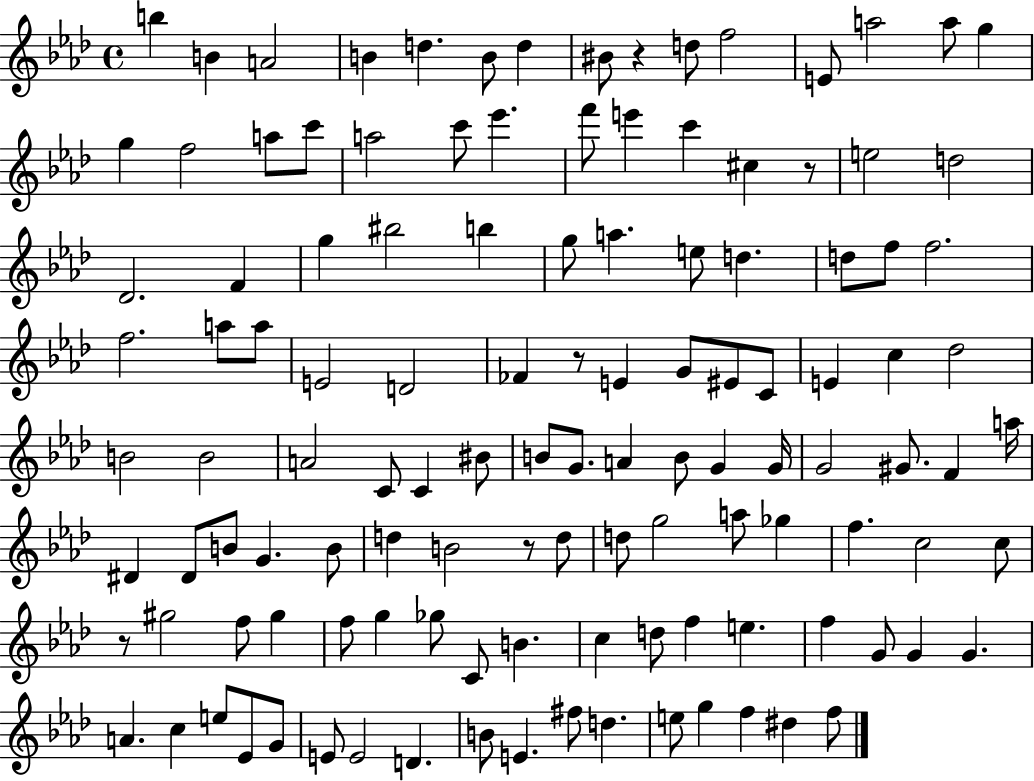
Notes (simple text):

B5/q B4/q A4/h B4/q D5/q. B4/e D5/q B#4/e R/q D5/e F5/h E4/e A5/h A5/e G5/q G5/q F5/h A5/e C6/e A5/h C6/e Eb6/q. F6/e E6/q C6/q C#5/q R/e E5/h D5/h Db4/h. F4/q G5/q B#5/h B5/q G5/e A5/q. E5/e D5/q. D5/e F5/e F5/h. F5/h. A5/e A5/e E4/h D4/h Fb4/q R/e E4/q G4/e E#4/e C4/e E4/q C5/q Db5/h B4/h B4/h A4/h C4/e C4/q B#4/e B4/e G4/e. A4/q B4/e G4/q G4/s G4/h G#4/e. F4/q A5/s D#4/q D#4/e B4/e G4/q. B4/e D5/q B4/h R/e D5/e D5/e G5/h A5/e Gb5/q F5/q. C5/h C5/e R/e G#5/h F5/e G#5/q F5/e G5/q Gb5/e C4/e B4/q. C5/q D5/e F5/q E5/q. F5/q G4/e G4/q G4/q. A4/q. C5/q E5/e Eb4/e G4/e E4/e E4/h D4/q. B4/e E4/q. F#5/e D5/q. E5/e G5/q F5/q D#5/q F5/e